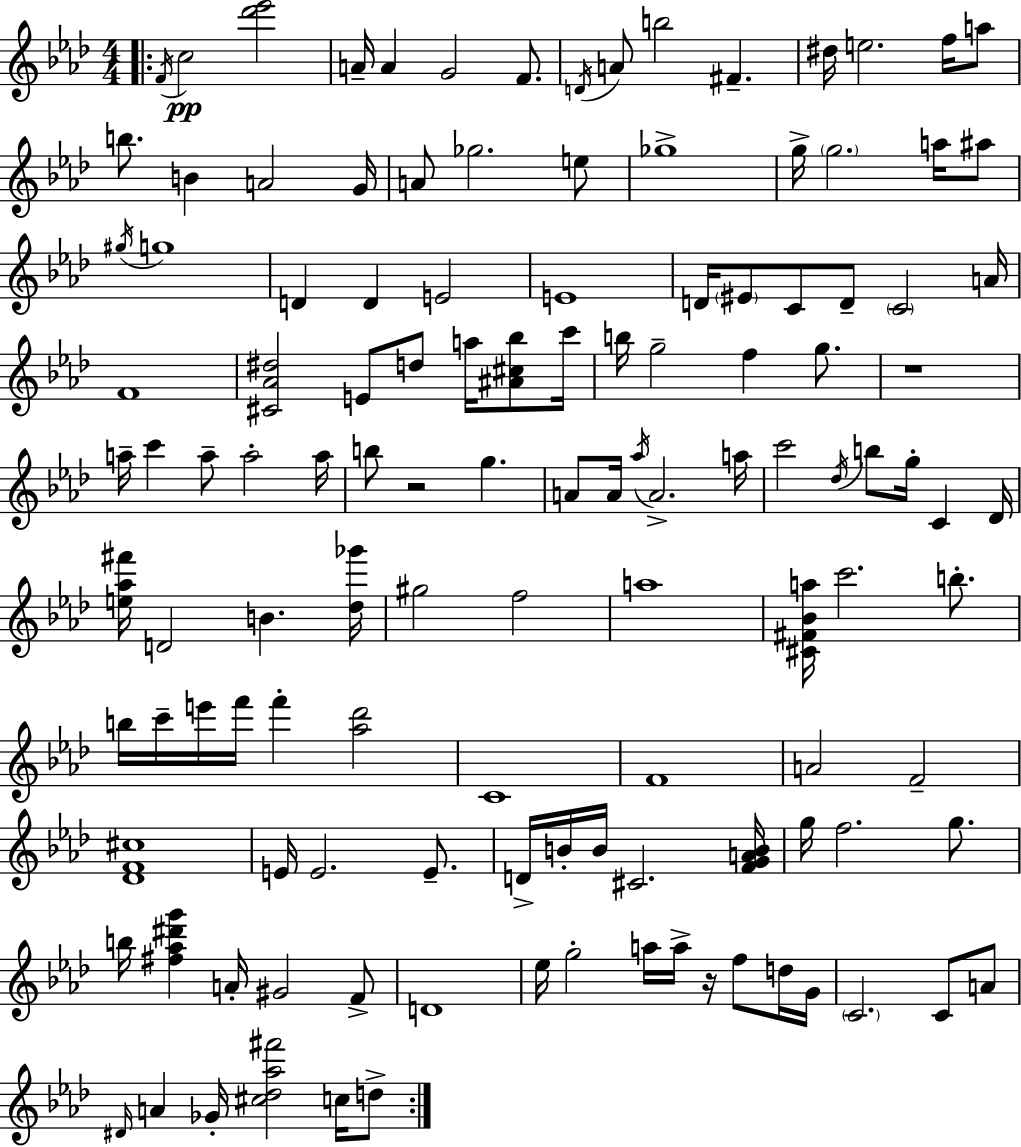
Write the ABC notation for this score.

X:1
T:
M:4/4
L:1/8
K:Ab
|: {/F/2} !pp!c4 [d'e']4 | !tenuto!=A/2 =A2 G4 F3/2 | {/=D/2} =A =b4 !tenuto!^F3 | ^d/2 =e6 f/2 =a |
=b3/2 =B2 =A4 G/2 | =A _g6 =e | !accent!_g8 | !accent!g/2 g6 =a/2 ^a |
{/^g/2} =g8 | =D2 =D2 =E4 | =E8 | =D/2 ^E C !tenuto!=D C4 =A/2 |
F8 | [^CA^d]4 =E =d =a/2 [^A^cb] =c'/2 | =b/2 !tenuto!g4 f2 g3/2 | z8 |
!tenuto!=a/2 c'2 !tenuto!=a .=a4 =a/2 | =b z4 g3 | =A =A/2 {/_a/2} !accent!=A6 =a/2 | c'4 {/d/2} =b .g/2 C2 D/2 |
[=ea^f']/2 =D4 =B3 [_d_g']/2 | ^g4 f4 | =a8 | [^C^FB=a]/2 =c'6 .=b3/2 |
=b/2 !tenuto!c'/2 =e'/2 f'/2 .f'2 [ad']4 | C8 | F8 | =A4 !tenuto!F4 |
[DF^c]8 | =E/2 =E6 !tenuto!=E3/2 | !accent!=D/2 .=B/2 =B/2 ^C6 [FG=A=B]/2 | g/2 f6 g3/2 |
=b/2 [^fa^d'g']2 .=A/2 ^G4 !accent!=F | =D8 | e/2 .g4 =a/2 !accent!=a/2 z/2 f =d/2 G/2 | C6 C =A |
{^D/2} =A2 ._G/2 [^c_d_a^f']4 =c/2 !accent!=d :|